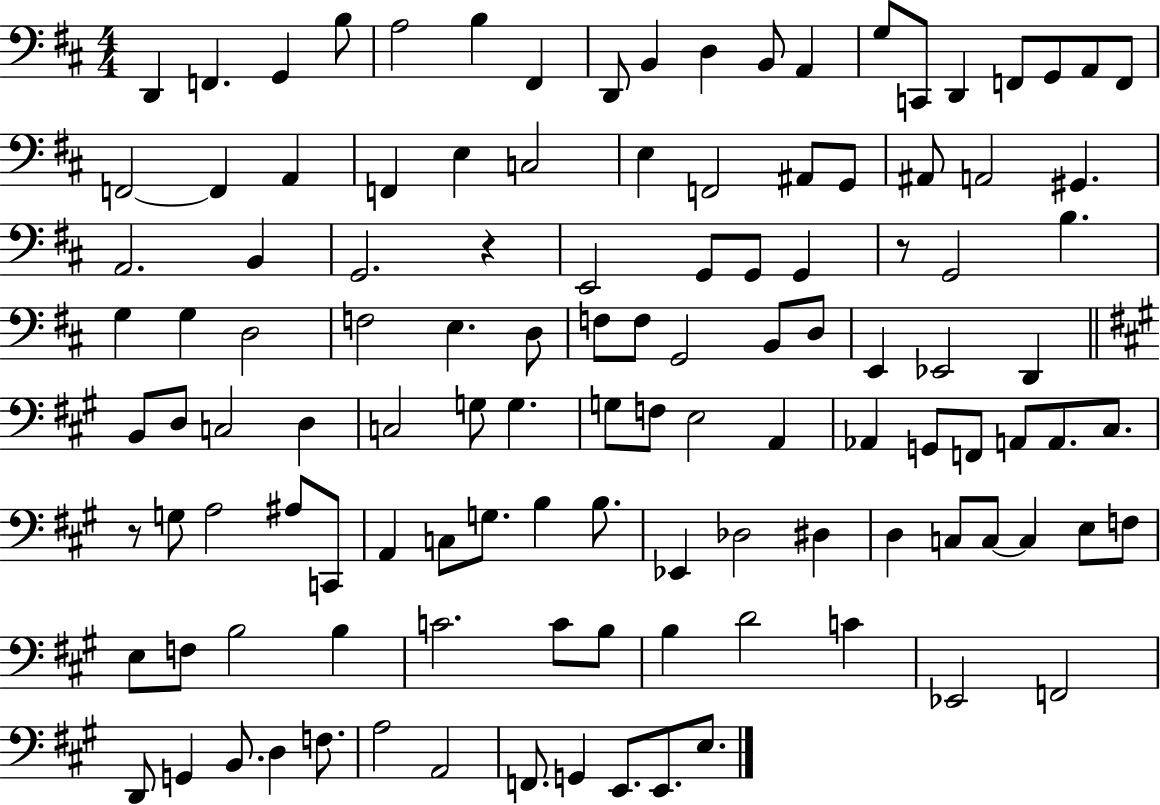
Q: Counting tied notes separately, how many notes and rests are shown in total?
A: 117